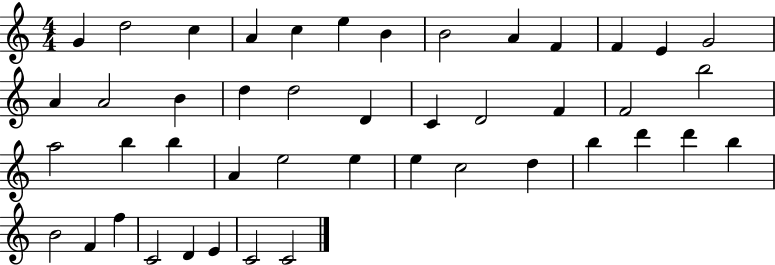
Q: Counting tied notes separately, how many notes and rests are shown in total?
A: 45